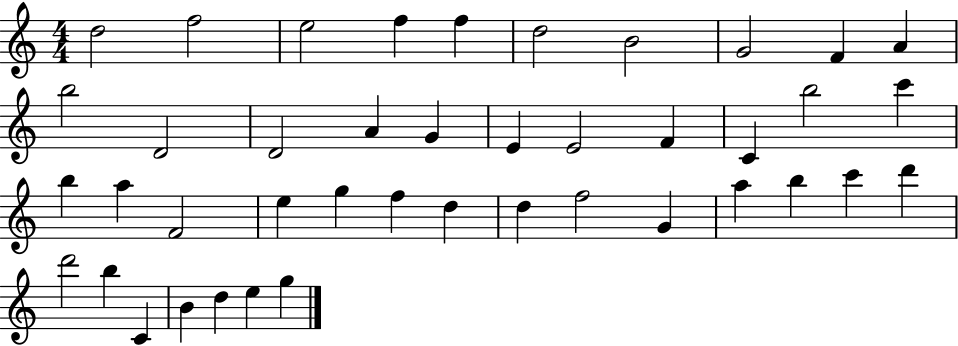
D5/h F5/h E5/h F5/q F5/q D5/h B4/h G4/h F4/q A4/q B5/h D4/h D4/h A4/q G4/q E4/q E4/h F4/q C4/q B5/h C6/q B5/q A5/q F4/h E5/q G5/q F5/q D5/q D5/q F5/h G4/q A5/q B5/q C6/q D6/q D6/h B5/q C4/q B4/q D5/q E5/q G5/q